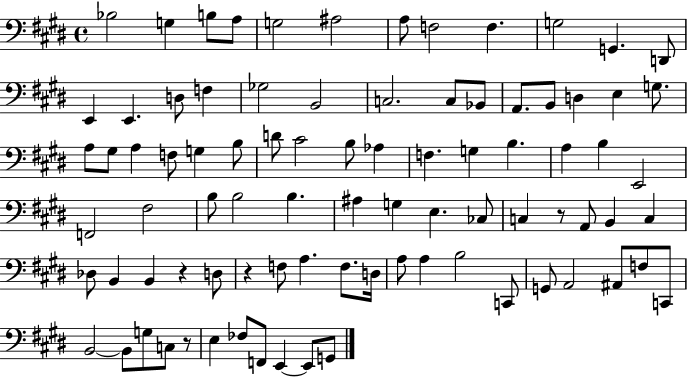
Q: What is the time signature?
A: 4/4